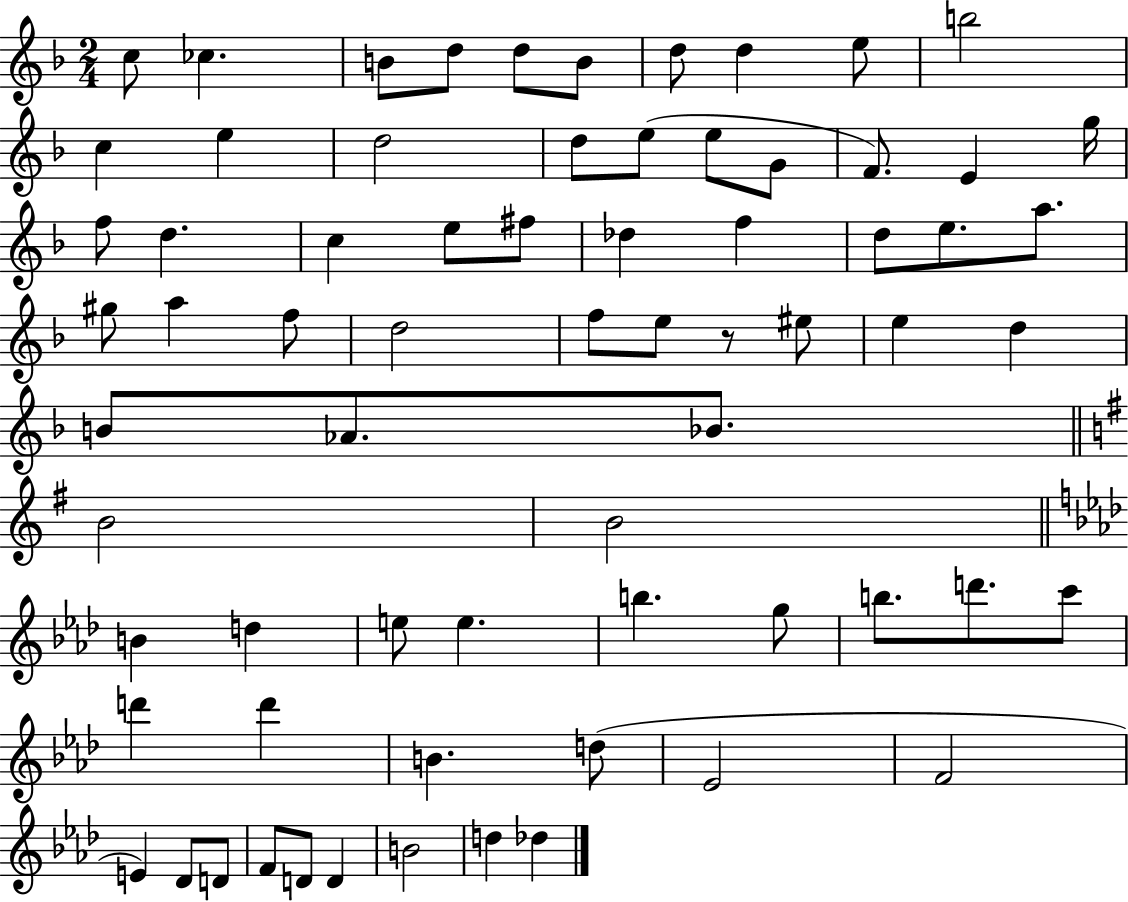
C5/e Cb5/q. B4/e D5/e D5/e B4/e D5/e D5/q E5/e B5/h C5/q E5/q D5/h D5/e E5/e E5/e G4/e F4/e. E4/q G5/s F5/e D5/q. C5/q E5/e F#5/e Db5/q F5/q D5/e E5/e. A5/e. G#5/e A5/q F5/e D5/h F5/e E5/e R/e E#5/e E5/q D5/q B4/e Ab4/e. Bb4/e. B4/h B4/h B4/q D5/q E5/e E5/q. B5/q. G5/e B5/e. D6/e. C6/e D6/q D6/q B4/q. D5/e Eb4/h F4/h E4/q Db4/e D4/e F4/e D4/e D4/q B4/h D5/q Db5/q